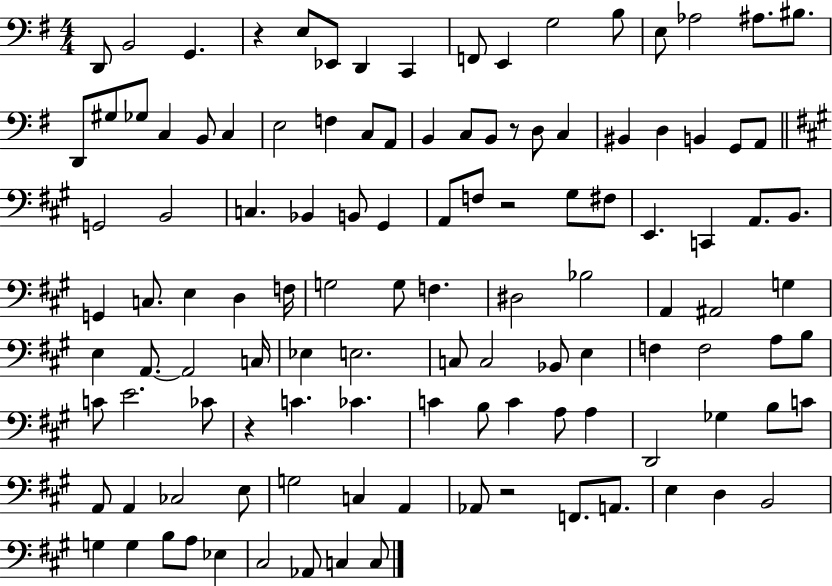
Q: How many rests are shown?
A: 5